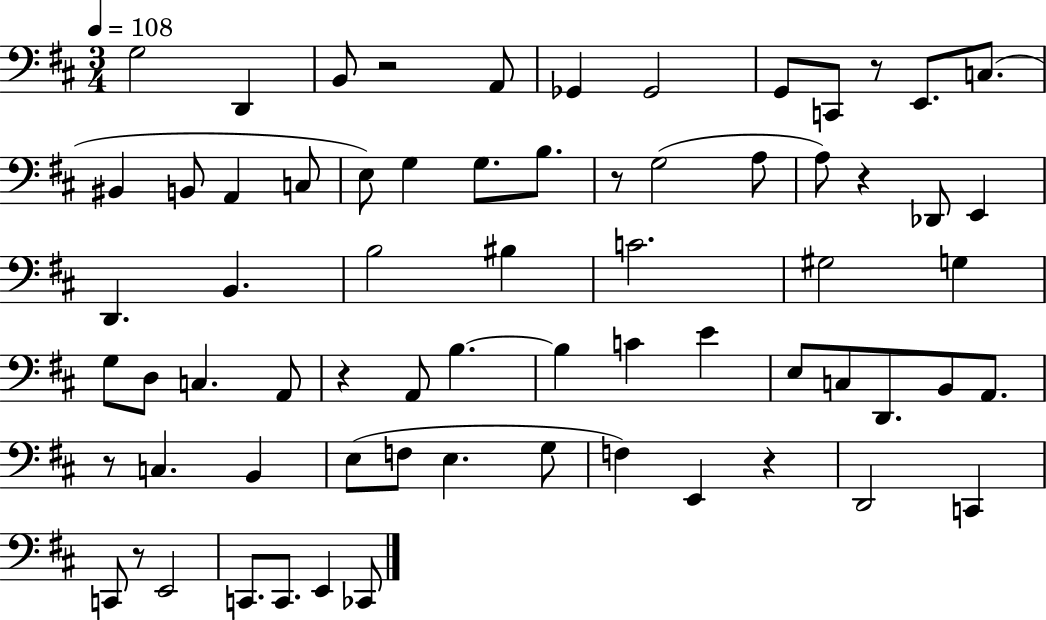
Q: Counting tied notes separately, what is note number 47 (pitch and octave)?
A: E3